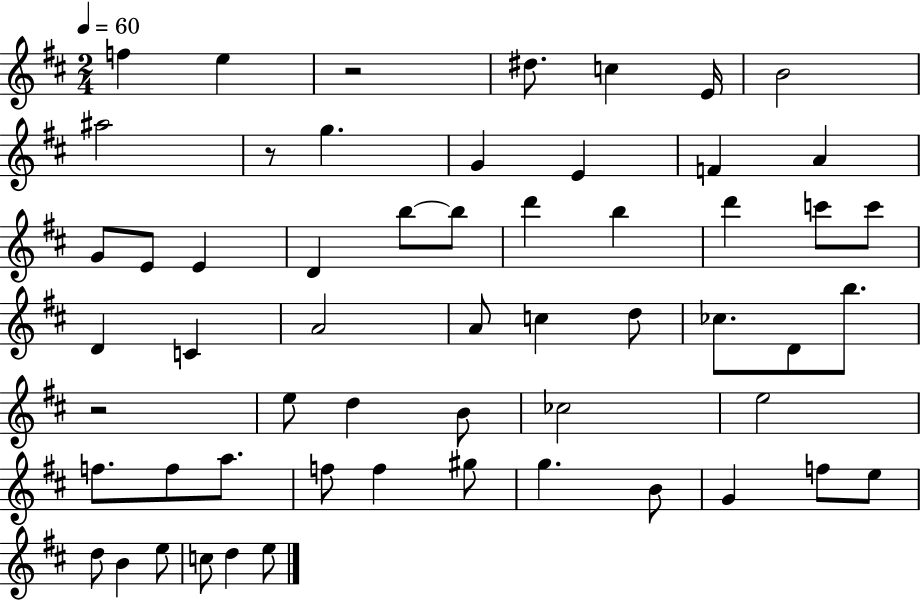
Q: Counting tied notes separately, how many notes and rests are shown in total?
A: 57